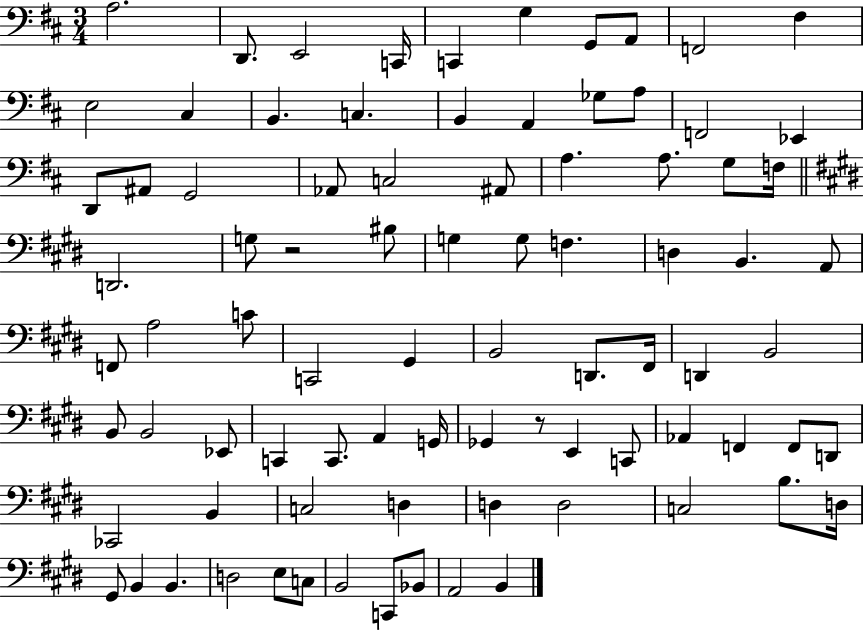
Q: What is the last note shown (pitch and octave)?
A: B2